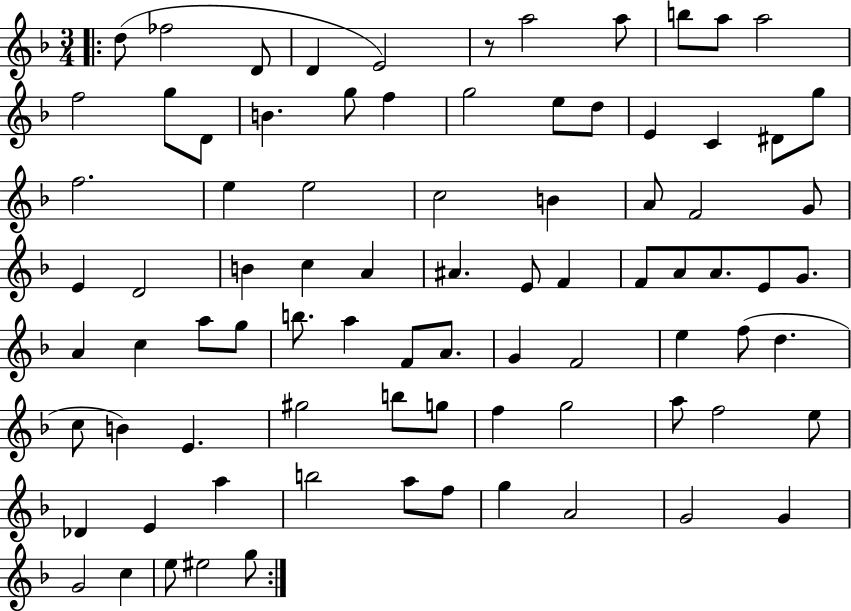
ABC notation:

X:1
T:
M:3/4
L:1/8
K:F
|: (d _f4 D | D2 E4) | z a4 a | =b a a4 |
f4 g D | =B3 g f2 | g4 e d | E2 C2 ^D g |
f6 | e2 e4 | c4 =B2 | A F4 G |
E2 D4 | =B2 c2 A2 | ^A3 E F2 | F A A3/2 E G3/2 |
A2 c2 a g | =b3/2 a2 F A3/2 | G2 F4 | e2 (f d3 |
c =B2) E3 | ^g4 =b =g | f2 g4 | a f4 e |
_D2 E2 a2 | =b4 a f | g2 A4 | G4 G2 |
G4 c2 | e ^e4 g :|